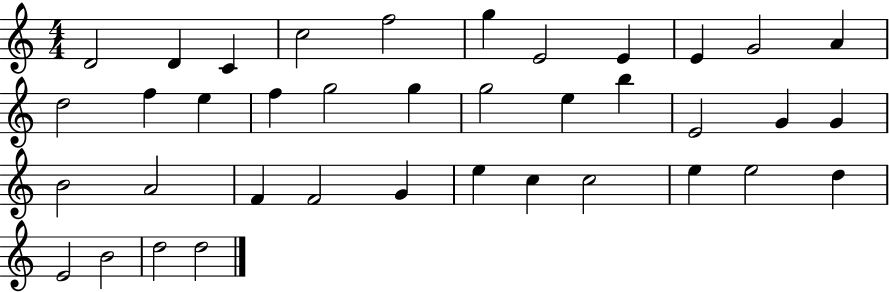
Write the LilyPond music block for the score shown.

{
  \clef treble
  \numericTimeSignature
  \time 4/4
  \key c \major
  d'2 d'4 c'4 | c''2 f''2 | g''4 e'2 e'4 | e'4 g'2 a'4 | \break d''2 f''4 e''4 | f''4 g''2 g''4 | g''2 e''4 b''4 | e'2 g'4 g'4 | \break b'2 a'2 | f'4 f'2 g'4 | e''4 c''4 c''2 | e''4 e''2 d''4 | \break e'2 b'2 | d''2 d''2 | \bar "|."
}